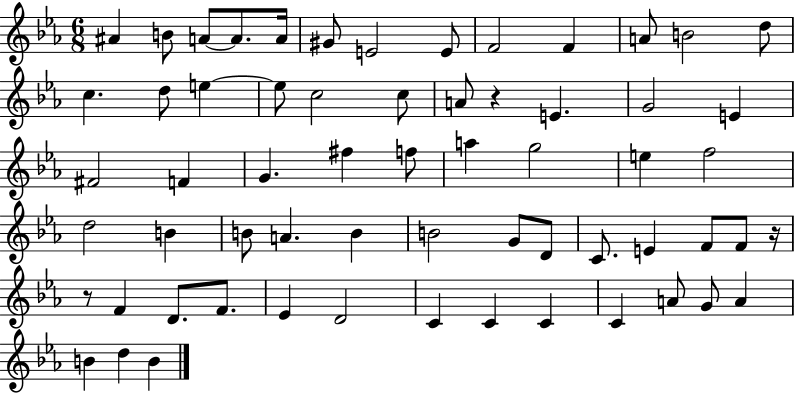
X:1
T:
M:6/8
L:1/8
K:Eb
^A2 =B =A- =A3/2 =A/2 | ^G =E4 =E | F4 F2 | =A =B4 d |
c3 d =e2- | =e c4 c | =A z2 =E3 | G4 =E2 |
^F4 =F2 | G3 ^f2 =f | =a2 g4 | =e2 f4 |
d4 =B2 | =B =A3 =B2 | =B4 G D | C3/2 =E2 F F z/2 |
z F2 D3/2 F3/2 | E2 D4 | C2 C2 C2 | C2 =A G =A2 |
=B2 d2 =B2 |]